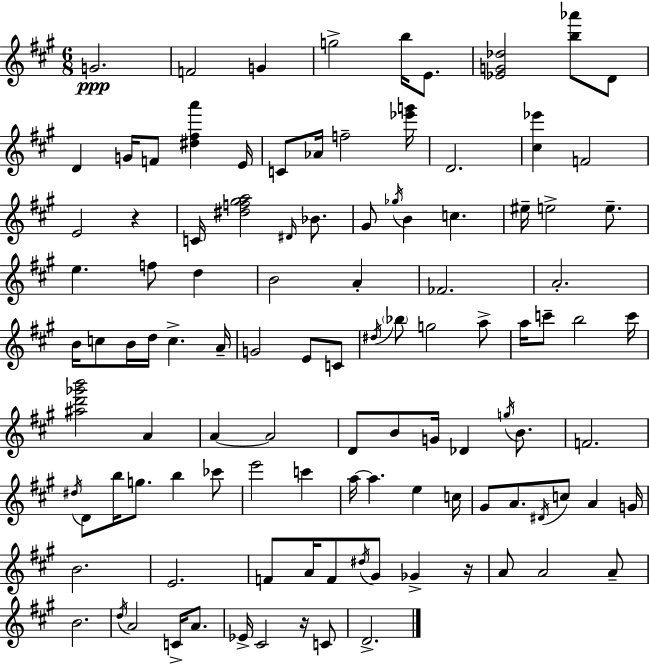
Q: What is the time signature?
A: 6/8